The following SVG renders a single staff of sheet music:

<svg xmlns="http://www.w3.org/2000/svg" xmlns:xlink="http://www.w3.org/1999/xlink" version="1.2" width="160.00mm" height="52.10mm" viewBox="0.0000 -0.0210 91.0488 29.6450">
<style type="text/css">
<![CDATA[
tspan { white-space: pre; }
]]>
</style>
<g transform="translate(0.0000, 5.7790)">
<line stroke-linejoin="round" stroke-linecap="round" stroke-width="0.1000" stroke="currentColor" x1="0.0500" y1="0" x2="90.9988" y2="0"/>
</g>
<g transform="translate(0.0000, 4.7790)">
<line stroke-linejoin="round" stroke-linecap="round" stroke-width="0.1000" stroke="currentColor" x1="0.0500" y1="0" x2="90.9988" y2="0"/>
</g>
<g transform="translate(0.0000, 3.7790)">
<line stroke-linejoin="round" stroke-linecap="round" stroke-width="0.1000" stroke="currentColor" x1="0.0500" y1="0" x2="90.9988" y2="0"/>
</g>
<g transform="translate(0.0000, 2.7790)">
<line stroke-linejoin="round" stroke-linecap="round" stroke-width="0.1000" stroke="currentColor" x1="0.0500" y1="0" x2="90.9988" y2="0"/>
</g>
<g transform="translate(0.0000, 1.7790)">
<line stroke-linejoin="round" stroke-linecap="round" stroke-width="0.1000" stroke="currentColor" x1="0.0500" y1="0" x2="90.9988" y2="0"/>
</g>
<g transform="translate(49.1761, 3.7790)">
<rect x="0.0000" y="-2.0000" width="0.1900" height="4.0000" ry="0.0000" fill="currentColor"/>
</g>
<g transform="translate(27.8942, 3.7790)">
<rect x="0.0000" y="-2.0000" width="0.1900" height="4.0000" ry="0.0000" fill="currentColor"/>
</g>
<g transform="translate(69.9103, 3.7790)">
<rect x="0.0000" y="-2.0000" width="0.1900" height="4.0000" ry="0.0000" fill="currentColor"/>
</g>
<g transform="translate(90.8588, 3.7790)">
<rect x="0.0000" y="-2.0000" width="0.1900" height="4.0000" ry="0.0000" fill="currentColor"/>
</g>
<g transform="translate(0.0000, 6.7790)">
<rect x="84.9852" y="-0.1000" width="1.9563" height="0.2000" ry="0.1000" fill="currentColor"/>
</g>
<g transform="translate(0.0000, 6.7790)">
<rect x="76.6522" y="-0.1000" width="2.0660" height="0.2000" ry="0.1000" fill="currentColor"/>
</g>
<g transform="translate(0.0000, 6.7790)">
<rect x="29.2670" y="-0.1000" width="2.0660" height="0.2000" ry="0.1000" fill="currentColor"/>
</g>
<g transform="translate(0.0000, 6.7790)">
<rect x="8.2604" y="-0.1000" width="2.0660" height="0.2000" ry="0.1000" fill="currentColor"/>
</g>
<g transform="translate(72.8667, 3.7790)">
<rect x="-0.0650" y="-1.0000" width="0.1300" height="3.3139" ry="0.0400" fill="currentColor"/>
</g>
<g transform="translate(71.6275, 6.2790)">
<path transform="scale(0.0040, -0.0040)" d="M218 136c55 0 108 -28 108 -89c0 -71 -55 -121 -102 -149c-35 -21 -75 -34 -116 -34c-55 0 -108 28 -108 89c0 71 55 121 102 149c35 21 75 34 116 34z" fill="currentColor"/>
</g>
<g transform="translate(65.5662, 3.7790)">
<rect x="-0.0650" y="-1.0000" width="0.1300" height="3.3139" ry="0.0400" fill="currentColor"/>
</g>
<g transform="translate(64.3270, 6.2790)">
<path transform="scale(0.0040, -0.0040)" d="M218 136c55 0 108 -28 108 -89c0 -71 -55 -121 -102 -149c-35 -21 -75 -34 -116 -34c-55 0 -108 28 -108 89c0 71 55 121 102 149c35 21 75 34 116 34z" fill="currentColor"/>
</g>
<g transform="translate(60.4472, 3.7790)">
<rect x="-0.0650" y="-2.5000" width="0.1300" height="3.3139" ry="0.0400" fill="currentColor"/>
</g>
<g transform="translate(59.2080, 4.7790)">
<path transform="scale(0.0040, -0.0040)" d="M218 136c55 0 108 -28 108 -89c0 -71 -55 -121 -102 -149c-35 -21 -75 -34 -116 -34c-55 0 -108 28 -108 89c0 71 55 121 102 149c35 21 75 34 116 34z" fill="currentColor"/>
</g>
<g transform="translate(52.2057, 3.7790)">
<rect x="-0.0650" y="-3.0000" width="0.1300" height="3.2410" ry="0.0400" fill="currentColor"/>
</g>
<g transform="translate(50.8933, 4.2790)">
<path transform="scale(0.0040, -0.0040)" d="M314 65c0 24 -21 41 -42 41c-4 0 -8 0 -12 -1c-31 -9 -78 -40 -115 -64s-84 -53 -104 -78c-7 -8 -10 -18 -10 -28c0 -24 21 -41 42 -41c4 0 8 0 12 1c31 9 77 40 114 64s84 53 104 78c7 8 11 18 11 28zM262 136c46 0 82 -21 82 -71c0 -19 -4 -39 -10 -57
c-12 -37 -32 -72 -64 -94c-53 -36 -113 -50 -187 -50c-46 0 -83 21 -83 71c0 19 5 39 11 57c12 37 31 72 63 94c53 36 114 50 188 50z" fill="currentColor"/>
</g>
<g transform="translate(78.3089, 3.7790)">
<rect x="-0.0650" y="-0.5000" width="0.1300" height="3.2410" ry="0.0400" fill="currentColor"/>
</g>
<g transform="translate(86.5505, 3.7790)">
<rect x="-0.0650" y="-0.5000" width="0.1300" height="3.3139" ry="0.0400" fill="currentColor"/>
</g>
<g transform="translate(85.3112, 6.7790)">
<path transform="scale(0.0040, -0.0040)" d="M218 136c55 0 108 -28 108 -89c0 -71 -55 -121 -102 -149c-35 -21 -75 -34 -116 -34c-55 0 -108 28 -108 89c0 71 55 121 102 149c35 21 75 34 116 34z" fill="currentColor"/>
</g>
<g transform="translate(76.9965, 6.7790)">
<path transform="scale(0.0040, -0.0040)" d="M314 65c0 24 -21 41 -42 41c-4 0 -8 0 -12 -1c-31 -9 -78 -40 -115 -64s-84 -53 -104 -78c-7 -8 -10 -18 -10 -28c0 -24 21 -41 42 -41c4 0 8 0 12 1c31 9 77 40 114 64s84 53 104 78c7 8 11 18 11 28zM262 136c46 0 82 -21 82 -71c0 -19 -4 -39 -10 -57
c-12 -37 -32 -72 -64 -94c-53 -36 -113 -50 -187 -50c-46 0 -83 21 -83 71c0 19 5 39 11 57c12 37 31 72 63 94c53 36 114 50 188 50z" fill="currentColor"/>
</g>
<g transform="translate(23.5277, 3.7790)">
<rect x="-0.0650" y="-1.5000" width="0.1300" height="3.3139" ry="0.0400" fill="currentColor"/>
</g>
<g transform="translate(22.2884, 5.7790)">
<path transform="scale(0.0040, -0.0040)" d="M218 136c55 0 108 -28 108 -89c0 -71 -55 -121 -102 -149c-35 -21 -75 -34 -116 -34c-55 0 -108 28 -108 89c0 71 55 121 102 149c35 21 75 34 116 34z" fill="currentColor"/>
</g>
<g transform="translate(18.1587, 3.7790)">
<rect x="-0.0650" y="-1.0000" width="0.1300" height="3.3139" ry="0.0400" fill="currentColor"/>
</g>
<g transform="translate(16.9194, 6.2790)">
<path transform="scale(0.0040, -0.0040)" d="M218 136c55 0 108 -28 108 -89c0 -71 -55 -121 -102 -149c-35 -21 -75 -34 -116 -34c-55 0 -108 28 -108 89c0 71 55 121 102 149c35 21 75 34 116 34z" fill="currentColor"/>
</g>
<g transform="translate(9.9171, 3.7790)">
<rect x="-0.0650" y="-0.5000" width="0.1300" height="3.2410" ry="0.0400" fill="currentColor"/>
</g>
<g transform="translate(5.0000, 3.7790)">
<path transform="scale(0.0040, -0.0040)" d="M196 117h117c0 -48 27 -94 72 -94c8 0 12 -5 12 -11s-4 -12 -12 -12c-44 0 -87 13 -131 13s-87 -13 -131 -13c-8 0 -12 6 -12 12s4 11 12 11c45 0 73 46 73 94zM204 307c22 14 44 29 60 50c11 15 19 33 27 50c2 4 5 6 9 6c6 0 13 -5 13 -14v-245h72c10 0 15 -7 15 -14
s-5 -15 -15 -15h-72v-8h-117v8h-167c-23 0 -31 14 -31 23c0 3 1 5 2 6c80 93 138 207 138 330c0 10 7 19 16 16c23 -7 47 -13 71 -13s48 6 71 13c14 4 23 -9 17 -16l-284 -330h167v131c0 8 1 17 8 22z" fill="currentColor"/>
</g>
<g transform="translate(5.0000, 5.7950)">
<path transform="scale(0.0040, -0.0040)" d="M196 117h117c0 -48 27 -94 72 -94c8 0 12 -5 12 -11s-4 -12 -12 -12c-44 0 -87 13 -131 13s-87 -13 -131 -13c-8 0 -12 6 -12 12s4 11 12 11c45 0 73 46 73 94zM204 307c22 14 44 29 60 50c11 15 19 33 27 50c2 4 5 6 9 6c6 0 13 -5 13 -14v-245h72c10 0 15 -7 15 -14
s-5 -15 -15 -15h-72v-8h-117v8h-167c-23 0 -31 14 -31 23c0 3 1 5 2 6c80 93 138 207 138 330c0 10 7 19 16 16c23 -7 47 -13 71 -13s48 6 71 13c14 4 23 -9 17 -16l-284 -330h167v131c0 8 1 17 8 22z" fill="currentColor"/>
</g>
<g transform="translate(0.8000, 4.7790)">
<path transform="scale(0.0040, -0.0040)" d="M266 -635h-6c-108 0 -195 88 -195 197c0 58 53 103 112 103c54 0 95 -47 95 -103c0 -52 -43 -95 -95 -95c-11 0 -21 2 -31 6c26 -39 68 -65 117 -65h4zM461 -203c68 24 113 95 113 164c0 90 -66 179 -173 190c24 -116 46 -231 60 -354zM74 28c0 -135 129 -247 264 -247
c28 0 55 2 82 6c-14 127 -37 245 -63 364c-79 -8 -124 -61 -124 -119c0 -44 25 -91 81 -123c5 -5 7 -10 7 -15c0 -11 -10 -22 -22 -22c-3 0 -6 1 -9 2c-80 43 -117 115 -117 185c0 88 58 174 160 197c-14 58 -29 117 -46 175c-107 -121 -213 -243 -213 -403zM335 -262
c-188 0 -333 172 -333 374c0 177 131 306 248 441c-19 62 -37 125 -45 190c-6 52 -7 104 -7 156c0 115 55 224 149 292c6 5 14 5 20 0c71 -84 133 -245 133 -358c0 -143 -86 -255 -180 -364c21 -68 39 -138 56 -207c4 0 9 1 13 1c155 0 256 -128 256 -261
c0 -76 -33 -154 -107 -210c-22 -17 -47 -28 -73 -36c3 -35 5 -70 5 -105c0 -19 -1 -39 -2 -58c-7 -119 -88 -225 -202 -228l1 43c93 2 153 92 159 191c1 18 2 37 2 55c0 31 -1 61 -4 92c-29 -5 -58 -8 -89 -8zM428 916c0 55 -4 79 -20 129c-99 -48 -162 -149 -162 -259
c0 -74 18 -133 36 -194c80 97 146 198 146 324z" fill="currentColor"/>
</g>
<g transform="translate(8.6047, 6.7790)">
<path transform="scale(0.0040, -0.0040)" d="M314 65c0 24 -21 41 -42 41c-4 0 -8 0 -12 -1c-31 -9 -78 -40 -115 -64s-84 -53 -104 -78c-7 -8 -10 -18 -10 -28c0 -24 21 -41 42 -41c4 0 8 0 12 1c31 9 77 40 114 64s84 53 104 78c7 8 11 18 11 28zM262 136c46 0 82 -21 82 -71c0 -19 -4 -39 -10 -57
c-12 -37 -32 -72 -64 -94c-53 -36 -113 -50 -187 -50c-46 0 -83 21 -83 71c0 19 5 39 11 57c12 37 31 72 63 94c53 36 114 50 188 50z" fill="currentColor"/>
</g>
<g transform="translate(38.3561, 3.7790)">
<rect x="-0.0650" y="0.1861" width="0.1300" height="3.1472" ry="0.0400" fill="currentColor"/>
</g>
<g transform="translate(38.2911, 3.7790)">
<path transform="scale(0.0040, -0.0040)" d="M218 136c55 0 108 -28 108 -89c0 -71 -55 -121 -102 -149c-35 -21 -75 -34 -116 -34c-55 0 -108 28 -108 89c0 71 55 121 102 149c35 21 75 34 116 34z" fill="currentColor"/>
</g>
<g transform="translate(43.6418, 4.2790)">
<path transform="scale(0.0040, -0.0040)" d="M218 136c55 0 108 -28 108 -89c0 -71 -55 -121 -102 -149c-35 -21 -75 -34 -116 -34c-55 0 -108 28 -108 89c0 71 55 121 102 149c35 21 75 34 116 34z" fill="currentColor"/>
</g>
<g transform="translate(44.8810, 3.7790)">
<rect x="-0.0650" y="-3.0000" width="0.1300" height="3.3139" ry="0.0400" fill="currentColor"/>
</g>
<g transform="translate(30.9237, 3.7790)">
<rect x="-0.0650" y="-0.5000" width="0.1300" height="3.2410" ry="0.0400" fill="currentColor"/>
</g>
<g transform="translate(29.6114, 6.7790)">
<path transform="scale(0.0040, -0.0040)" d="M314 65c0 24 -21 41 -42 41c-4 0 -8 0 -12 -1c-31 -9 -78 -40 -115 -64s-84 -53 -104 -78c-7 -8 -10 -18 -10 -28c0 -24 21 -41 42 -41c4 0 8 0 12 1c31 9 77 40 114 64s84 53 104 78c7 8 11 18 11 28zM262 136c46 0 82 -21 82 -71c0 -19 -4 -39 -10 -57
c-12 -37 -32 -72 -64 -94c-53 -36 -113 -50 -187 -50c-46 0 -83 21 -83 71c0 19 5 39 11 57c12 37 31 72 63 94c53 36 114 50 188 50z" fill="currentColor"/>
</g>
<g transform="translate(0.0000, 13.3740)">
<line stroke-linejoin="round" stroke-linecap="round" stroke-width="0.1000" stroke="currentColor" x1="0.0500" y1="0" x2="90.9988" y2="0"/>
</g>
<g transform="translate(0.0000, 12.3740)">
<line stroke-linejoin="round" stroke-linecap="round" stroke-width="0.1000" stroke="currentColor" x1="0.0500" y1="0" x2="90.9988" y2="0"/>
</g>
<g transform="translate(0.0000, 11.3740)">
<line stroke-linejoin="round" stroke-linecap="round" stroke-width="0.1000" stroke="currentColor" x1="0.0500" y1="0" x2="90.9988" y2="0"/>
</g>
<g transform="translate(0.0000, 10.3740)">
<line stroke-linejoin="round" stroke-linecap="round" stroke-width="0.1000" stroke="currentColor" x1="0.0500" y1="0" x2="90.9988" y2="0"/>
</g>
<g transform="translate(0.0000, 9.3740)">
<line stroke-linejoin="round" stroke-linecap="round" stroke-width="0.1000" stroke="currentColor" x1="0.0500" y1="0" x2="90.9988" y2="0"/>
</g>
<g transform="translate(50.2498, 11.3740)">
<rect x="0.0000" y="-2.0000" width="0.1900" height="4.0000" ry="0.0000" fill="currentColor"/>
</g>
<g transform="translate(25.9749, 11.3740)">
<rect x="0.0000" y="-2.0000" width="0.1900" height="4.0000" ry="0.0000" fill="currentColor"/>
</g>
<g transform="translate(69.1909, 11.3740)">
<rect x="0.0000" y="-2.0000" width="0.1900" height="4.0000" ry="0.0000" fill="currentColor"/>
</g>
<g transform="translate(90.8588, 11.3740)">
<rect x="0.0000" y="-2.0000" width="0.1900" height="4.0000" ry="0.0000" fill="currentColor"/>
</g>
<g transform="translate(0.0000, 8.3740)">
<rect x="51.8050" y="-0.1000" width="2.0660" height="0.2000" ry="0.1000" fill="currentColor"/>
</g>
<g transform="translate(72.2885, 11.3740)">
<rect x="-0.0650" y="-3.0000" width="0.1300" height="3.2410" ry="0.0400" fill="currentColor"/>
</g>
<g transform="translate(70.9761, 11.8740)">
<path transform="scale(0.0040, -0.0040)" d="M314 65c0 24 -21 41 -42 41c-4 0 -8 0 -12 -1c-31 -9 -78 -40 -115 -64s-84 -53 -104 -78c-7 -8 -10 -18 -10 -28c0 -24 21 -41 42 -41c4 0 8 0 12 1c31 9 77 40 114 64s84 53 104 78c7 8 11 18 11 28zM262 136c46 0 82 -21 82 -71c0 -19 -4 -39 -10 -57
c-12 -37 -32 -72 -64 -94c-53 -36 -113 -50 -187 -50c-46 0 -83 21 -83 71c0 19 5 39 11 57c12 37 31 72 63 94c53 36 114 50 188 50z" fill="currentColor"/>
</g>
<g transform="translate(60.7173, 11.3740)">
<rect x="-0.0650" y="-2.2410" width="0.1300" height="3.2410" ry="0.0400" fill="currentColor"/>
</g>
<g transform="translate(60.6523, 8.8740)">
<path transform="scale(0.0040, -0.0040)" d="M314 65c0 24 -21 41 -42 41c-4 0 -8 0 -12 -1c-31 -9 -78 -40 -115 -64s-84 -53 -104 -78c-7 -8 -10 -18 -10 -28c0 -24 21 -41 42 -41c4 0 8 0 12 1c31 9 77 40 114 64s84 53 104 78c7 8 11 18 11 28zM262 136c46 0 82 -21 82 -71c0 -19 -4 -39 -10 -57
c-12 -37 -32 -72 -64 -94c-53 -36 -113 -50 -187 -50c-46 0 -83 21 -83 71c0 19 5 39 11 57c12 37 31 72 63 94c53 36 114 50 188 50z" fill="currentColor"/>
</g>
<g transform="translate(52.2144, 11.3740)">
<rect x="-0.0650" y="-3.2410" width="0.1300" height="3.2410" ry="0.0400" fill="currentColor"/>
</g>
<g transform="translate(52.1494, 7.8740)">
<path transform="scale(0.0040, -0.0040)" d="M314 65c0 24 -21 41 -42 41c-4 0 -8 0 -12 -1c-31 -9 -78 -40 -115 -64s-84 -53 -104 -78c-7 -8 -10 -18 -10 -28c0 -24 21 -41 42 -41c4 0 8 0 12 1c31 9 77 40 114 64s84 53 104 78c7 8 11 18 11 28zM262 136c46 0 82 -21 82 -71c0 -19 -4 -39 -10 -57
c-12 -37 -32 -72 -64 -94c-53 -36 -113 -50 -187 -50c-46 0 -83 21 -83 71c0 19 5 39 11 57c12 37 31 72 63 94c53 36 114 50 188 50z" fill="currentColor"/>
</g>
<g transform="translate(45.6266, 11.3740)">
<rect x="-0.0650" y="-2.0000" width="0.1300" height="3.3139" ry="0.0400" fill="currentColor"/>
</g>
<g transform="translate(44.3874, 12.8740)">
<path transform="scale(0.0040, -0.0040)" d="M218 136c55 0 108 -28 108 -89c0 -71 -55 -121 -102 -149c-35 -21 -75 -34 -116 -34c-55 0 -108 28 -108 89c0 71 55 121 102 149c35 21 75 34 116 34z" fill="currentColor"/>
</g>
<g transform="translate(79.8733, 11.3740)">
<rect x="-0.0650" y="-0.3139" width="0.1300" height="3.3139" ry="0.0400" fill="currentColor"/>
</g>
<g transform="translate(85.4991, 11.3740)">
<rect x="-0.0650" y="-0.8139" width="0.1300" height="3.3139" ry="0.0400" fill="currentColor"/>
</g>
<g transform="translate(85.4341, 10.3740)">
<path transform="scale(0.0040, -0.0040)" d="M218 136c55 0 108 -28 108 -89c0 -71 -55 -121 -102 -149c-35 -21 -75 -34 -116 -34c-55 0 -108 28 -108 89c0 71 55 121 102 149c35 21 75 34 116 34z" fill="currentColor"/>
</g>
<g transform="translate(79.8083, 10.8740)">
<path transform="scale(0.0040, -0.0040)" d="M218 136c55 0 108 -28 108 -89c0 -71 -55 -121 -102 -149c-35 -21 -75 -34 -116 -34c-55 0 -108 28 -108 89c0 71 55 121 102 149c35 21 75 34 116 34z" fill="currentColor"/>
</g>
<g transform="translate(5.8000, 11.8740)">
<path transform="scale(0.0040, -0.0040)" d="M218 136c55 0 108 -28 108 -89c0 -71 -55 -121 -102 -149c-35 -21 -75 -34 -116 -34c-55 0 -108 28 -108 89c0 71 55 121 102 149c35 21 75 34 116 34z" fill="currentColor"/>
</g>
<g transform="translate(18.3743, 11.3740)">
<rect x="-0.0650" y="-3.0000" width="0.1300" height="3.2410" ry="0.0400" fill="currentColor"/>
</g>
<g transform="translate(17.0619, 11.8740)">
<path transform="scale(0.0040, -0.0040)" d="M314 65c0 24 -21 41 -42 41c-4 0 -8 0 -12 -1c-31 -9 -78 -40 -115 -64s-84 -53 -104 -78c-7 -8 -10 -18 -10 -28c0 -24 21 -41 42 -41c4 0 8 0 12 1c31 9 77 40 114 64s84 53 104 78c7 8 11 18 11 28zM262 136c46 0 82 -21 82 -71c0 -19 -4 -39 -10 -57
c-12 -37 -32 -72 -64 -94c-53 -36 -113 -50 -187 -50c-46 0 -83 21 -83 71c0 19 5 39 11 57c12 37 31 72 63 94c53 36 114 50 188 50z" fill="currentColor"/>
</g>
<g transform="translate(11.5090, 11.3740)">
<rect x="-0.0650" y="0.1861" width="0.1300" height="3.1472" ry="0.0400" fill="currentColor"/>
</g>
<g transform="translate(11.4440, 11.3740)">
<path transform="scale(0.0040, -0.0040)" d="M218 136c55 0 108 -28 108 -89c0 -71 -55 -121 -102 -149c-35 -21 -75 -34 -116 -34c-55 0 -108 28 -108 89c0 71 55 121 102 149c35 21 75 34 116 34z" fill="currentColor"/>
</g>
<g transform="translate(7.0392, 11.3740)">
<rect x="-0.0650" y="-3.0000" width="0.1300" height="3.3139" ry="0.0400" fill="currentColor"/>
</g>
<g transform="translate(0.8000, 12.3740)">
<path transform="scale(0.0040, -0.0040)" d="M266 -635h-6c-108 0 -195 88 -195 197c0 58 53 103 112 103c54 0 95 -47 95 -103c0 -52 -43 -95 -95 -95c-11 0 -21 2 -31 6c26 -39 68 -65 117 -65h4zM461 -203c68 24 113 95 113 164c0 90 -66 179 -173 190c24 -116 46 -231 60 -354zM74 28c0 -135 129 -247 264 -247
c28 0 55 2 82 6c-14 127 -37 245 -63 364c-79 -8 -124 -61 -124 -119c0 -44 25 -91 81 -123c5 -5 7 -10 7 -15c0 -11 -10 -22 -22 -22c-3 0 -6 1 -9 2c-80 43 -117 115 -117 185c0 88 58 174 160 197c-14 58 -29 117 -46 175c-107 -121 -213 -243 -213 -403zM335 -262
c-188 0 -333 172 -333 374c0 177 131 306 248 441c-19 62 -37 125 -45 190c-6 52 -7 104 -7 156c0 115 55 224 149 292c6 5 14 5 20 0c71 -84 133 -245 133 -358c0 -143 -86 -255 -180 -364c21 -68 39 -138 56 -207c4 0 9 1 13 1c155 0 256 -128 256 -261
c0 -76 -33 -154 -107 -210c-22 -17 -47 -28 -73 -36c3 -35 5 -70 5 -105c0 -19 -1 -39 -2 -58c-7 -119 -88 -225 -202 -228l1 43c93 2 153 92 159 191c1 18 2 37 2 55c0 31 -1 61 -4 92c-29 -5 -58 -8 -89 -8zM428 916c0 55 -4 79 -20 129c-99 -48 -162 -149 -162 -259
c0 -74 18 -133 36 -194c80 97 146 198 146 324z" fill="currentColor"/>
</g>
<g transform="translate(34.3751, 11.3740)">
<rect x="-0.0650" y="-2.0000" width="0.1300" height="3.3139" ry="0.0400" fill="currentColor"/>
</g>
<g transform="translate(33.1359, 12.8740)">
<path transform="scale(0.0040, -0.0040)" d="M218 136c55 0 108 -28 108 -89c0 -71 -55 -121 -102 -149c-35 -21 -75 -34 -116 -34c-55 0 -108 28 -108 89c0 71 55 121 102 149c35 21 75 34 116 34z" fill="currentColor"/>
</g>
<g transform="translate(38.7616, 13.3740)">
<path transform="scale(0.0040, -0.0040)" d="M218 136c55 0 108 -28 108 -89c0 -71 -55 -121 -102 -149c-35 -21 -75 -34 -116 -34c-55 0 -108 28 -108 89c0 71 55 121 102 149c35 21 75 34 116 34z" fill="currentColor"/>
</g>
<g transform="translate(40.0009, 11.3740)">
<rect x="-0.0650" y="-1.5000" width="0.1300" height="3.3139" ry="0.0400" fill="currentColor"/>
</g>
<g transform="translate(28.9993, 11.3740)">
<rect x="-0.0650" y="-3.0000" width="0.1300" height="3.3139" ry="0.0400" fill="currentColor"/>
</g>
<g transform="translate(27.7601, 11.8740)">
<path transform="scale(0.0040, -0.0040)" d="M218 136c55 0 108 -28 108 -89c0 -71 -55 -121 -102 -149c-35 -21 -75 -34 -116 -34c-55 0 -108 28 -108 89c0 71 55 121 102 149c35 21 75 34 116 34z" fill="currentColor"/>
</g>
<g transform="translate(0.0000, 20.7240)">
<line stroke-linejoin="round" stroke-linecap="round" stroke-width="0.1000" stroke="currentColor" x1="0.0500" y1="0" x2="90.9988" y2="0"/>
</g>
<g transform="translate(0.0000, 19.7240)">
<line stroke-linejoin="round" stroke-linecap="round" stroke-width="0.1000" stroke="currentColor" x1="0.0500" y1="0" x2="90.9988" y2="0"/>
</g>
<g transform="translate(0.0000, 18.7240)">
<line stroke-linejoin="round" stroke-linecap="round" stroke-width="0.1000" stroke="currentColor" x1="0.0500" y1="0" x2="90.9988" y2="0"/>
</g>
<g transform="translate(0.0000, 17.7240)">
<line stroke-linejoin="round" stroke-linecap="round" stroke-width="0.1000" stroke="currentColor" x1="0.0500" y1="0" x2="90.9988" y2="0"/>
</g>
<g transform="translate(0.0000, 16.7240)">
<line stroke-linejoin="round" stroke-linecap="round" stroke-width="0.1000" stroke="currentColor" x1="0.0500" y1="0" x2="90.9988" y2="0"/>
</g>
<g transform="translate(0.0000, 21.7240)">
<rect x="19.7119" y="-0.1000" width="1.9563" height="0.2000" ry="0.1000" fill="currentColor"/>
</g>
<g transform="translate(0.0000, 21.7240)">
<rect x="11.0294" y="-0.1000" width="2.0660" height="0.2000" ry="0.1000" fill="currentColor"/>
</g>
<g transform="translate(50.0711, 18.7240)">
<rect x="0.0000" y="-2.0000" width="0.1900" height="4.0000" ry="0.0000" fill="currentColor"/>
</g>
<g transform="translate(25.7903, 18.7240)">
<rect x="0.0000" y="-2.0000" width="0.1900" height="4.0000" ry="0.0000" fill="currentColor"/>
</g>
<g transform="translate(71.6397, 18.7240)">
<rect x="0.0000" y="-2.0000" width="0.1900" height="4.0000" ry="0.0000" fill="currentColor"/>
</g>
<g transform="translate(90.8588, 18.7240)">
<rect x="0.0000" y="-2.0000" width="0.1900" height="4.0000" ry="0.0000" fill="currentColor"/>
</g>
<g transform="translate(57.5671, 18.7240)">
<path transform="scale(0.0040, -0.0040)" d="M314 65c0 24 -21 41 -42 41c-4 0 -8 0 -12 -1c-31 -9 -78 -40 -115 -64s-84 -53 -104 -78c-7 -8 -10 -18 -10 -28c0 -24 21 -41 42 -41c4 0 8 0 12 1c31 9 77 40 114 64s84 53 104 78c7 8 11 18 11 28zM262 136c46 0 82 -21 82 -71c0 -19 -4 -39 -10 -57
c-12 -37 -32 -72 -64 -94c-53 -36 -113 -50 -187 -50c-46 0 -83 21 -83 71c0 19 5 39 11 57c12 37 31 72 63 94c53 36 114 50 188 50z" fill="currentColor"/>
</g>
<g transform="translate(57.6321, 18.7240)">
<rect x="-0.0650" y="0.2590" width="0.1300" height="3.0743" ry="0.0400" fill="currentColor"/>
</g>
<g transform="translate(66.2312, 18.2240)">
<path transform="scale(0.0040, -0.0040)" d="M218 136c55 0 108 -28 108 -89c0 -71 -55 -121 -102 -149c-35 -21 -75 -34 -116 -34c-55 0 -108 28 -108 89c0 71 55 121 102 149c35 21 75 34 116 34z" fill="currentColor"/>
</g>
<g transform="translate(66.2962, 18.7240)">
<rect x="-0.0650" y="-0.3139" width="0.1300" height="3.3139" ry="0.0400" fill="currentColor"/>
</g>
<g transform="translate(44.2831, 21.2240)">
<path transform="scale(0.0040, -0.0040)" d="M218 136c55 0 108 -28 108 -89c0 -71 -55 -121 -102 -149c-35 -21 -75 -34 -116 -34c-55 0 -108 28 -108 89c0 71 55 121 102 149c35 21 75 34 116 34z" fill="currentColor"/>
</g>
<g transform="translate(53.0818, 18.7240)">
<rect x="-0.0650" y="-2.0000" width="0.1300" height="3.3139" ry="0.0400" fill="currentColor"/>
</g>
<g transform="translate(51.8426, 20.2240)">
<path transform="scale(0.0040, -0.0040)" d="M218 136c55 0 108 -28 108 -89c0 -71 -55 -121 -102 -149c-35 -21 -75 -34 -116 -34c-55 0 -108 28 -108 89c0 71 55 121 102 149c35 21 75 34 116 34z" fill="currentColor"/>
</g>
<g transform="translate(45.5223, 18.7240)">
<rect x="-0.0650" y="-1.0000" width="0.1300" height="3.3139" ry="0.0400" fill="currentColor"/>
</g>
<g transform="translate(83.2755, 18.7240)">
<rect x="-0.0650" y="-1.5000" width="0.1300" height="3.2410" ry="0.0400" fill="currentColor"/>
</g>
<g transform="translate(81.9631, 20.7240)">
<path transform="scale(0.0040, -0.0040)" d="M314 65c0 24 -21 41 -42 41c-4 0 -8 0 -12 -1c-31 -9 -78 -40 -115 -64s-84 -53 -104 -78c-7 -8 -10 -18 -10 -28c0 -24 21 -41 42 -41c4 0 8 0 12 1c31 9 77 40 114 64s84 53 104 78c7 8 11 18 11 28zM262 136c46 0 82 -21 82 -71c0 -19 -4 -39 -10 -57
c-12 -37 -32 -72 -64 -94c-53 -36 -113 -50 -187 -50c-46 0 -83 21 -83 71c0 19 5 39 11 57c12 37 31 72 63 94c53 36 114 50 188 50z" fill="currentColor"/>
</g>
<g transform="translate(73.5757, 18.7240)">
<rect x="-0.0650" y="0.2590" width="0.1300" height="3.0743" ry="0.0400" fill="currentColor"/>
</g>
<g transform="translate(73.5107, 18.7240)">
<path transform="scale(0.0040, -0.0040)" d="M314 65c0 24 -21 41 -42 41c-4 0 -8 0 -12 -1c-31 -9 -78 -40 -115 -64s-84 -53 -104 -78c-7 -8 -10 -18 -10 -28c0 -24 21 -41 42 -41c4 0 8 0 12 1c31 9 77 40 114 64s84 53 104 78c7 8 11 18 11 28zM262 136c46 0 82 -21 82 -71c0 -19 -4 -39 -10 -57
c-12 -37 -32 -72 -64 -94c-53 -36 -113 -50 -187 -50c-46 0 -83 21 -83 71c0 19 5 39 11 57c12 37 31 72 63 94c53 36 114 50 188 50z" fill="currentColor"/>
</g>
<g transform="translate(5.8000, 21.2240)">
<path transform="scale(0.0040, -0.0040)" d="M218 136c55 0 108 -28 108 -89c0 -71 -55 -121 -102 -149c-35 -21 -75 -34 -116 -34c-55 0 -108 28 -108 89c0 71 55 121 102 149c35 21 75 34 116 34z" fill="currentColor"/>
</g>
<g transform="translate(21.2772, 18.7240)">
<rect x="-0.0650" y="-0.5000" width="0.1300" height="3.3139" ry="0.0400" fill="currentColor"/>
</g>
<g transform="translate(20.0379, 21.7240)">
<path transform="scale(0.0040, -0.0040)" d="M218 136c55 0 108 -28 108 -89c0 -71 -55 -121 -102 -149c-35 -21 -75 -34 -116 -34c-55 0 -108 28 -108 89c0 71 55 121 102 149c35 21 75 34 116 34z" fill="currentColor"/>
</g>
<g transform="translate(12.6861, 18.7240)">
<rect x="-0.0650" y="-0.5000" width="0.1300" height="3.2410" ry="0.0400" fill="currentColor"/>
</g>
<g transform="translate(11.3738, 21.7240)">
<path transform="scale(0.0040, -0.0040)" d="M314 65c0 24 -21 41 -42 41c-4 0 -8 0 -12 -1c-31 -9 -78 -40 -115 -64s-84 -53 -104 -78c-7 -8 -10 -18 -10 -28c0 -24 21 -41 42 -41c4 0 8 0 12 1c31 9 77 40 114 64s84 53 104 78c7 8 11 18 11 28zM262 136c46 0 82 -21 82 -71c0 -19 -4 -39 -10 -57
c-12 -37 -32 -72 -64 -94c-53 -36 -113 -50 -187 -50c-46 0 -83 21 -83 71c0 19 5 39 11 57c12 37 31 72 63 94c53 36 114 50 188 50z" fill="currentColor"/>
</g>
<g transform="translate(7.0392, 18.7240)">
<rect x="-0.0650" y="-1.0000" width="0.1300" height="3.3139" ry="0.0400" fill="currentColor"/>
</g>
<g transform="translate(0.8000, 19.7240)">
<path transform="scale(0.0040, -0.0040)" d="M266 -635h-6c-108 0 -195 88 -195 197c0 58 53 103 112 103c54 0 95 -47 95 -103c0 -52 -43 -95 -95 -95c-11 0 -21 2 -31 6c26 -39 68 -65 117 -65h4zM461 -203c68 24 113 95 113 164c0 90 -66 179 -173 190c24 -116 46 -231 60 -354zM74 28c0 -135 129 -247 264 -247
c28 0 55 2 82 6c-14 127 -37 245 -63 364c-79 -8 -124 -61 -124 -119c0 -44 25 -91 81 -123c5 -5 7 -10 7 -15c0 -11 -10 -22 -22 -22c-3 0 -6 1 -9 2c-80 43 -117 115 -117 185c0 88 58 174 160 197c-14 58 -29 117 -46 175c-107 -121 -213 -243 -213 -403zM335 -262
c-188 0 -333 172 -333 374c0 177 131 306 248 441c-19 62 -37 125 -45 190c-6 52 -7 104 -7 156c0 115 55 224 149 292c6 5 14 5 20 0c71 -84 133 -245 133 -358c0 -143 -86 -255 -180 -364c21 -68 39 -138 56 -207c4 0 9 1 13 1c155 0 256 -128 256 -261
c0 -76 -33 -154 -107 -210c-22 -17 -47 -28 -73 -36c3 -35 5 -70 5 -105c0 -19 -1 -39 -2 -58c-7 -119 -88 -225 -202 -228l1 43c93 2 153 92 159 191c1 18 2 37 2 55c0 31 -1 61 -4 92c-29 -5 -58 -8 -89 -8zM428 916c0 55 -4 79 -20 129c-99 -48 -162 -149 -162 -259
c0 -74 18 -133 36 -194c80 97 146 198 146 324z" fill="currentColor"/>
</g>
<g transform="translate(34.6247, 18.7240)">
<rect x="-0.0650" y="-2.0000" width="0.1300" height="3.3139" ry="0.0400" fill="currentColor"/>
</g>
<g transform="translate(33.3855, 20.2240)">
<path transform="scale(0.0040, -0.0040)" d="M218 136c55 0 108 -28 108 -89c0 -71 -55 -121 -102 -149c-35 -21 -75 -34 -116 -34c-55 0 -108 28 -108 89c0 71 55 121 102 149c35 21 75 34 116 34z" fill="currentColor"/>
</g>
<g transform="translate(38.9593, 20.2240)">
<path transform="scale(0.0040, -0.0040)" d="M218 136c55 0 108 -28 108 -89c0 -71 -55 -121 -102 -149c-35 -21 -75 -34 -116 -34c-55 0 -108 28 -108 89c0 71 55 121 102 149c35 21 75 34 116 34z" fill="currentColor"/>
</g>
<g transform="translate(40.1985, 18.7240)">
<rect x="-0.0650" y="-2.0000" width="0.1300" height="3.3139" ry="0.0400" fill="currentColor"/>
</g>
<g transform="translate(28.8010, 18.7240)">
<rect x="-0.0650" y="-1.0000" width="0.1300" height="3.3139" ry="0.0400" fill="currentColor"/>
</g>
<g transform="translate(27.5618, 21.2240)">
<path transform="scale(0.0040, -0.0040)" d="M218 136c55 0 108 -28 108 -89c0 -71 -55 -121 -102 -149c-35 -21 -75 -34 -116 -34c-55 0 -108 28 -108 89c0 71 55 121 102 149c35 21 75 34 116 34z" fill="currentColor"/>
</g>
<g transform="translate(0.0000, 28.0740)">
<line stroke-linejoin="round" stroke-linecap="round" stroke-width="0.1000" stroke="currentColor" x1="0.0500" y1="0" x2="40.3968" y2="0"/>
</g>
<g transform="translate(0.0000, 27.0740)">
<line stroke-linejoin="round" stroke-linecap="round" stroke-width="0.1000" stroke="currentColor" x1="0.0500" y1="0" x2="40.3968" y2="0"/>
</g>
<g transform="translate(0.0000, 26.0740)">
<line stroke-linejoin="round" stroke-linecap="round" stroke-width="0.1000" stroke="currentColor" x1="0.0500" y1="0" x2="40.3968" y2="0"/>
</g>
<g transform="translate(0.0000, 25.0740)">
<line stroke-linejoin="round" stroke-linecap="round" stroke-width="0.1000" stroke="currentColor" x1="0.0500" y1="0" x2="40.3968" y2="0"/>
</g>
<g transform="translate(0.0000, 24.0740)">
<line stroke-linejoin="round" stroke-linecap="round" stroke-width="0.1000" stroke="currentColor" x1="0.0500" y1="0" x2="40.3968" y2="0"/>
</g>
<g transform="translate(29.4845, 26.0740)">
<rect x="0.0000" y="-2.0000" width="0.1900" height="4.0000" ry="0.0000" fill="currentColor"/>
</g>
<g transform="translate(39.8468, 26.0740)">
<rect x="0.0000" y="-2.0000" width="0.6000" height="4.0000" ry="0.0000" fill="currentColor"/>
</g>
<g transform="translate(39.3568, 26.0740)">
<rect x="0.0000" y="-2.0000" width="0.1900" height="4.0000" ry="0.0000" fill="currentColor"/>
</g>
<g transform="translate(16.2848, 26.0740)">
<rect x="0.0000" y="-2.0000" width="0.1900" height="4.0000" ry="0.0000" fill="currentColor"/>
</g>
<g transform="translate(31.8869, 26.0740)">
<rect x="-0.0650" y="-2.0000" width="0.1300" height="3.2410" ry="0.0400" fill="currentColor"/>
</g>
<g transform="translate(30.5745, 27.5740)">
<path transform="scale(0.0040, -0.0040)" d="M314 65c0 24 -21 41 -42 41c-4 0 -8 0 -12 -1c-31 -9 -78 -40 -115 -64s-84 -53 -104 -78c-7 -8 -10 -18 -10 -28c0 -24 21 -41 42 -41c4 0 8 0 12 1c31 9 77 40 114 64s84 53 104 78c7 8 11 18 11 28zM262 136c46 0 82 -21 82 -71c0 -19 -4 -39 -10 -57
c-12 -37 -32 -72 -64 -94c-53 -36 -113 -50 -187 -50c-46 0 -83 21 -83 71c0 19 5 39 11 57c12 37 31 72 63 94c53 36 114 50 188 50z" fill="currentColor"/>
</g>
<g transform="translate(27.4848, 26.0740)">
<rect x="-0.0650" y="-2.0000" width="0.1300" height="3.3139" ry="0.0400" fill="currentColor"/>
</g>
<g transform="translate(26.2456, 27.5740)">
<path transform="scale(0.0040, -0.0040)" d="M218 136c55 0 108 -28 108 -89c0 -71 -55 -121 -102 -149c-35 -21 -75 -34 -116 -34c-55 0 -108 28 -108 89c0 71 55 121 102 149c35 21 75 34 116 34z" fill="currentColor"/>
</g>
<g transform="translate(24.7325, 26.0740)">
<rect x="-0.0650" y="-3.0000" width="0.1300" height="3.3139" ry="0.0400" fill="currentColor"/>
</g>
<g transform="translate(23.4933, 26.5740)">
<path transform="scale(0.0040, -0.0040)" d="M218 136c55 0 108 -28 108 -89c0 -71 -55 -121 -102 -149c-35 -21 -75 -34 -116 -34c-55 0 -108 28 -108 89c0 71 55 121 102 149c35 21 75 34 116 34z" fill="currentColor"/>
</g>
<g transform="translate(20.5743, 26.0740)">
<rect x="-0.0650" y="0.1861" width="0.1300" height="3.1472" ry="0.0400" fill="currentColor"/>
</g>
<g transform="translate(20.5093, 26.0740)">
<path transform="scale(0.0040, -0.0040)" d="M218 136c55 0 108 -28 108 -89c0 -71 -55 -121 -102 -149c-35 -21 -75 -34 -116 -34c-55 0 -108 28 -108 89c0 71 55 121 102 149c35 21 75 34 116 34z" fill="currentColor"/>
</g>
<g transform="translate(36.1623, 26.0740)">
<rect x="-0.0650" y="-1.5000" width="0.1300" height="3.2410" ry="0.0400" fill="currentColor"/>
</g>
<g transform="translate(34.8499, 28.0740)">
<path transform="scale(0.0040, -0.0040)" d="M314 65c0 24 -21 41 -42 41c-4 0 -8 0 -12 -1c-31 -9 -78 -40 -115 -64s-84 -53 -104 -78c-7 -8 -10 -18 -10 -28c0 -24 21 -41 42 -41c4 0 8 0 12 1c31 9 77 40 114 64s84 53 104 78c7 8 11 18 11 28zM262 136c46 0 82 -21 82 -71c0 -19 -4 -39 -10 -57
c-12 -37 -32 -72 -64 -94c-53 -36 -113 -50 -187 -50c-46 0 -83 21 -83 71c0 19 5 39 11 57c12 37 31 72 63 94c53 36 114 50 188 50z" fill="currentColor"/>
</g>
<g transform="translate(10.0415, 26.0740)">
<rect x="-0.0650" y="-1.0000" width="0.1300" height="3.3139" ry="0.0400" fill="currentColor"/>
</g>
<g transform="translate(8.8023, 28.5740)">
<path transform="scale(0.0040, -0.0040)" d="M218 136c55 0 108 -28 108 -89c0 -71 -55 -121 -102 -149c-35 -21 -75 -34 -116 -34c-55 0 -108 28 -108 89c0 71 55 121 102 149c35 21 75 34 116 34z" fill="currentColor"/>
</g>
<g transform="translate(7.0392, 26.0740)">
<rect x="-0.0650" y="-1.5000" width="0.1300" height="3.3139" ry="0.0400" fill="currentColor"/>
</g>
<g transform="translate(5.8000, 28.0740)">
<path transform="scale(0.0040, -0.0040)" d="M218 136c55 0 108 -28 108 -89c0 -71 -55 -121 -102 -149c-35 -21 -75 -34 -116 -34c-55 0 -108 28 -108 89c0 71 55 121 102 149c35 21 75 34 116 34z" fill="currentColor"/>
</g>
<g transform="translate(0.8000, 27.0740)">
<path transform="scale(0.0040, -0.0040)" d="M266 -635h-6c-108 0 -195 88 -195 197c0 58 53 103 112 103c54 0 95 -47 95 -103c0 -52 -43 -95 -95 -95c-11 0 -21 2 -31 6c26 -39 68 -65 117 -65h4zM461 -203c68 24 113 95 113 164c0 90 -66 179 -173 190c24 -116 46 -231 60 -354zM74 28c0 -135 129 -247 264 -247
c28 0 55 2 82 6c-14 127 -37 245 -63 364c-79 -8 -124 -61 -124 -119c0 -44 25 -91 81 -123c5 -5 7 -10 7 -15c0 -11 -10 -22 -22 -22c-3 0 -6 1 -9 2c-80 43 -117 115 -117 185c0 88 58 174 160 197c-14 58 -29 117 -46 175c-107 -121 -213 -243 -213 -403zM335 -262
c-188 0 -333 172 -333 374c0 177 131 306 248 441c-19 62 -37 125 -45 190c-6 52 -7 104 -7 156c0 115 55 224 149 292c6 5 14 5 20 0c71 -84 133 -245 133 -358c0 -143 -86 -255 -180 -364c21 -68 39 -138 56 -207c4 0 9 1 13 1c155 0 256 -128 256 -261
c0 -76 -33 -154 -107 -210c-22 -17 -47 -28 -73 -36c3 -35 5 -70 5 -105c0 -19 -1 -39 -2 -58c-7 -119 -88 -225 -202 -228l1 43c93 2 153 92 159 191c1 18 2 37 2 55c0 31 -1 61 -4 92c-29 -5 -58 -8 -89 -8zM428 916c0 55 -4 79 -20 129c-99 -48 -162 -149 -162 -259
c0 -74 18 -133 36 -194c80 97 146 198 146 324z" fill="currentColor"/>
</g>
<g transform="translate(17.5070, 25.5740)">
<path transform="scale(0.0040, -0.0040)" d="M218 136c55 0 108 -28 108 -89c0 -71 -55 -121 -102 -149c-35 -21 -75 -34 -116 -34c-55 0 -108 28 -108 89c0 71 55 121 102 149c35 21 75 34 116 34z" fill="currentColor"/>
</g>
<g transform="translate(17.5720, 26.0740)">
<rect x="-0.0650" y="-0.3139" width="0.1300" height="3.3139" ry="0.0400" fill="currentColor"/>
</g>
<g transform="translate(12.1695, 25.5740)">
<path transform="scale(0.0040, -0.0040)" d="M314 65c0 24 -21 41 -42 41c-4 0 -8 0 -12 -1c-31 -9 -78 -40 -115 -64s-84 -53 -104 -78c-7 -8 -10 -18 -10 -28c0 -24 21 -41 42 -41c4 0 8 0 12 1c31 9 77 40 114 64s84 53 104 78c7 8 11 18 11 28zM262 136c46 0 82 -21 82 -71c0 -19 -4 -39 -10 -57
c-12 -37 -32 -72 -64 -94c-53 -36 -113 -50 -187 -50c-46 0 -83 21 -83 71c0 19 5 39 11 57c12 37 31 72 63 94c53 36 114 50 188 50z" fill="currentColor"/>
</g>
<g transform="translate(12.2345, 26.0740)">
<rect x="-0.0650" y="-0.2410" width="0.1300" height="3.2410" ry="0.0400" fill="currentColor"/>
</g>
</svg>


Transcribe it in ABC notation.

X:1
T:
M:4/4
L:1/8
K:C
C4 D2 E2 | C4 B2 A2 | A4 G2 D2 | D2 C4 C2 |
A2 B2 A4 | A2 F2 E2 F2 | b4 g4 | A4 c2 d2 |
D2 C4 C2 | D2 F2 F2 D2 | F2 B4 c2 | B4 E4 |
E2 D2 c4 | c2 B2 A2 F2 | F4 E4 |]